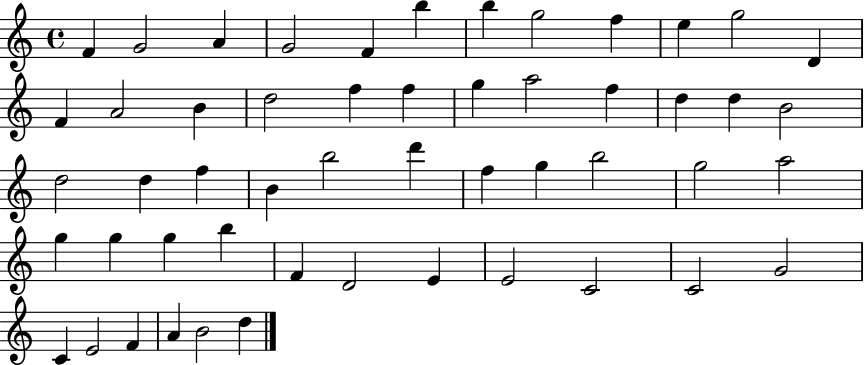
F4/q G4/h A4/q G4/h F4/q B5/q B5/q G5/h F5/q E5/q G5/h D4/q F4/q A4/h B4/q D5/h F5/q F5/q G5/q A5/h F5/q D5/q D5/q B4/h D5/h D5/q F5/q B4/q B5/h D6/q F5/q G5/q B5/h G5/h A5/h G5/q G5/q G5/q B5/q F4/q D4/h E4/q E4/h C4/h C4/h G4/h C4/q E4/h F4/q A4/q B4/h D5/q